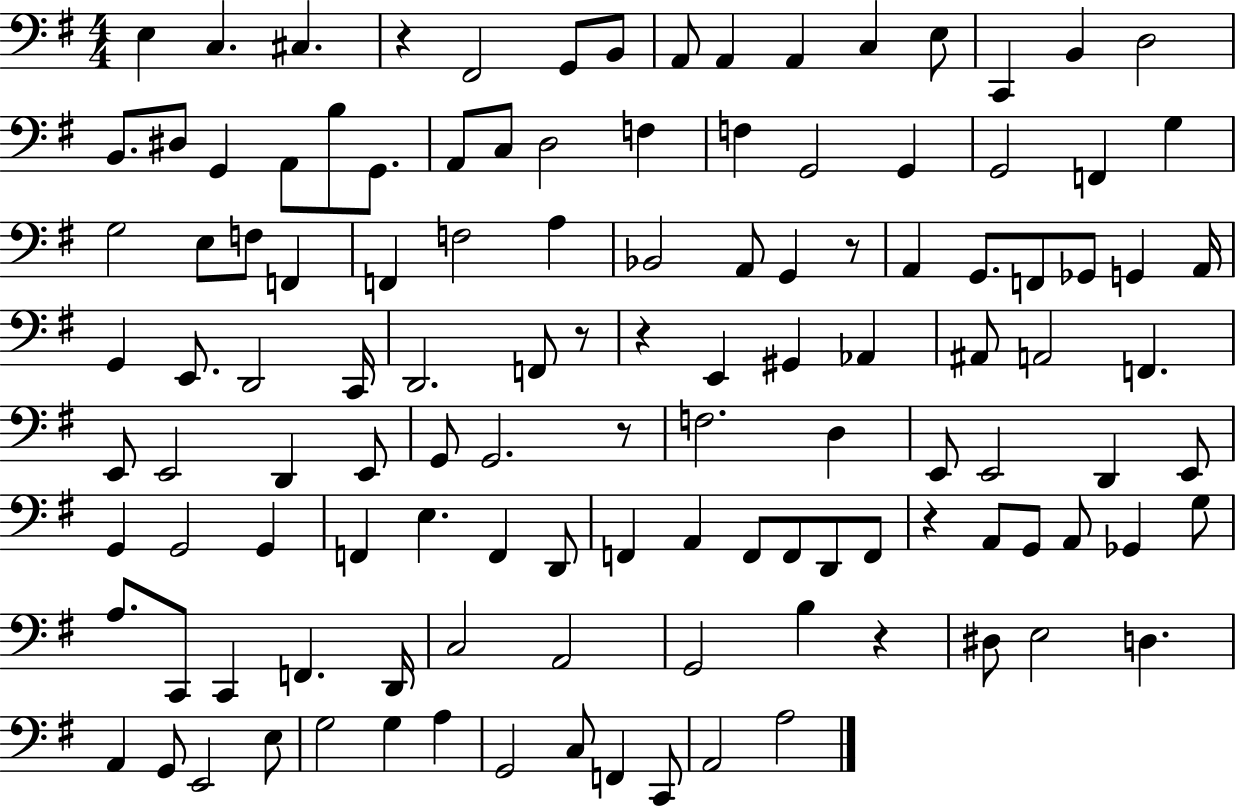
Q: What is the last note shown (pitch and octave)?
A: A3